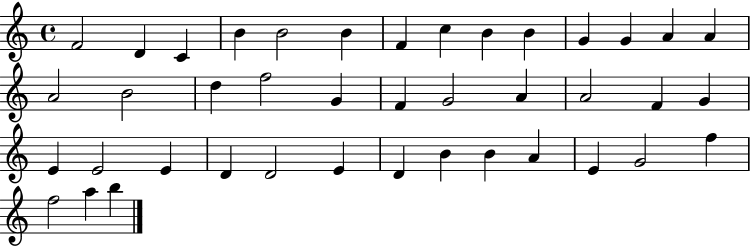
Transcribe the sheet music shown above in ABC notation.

X:1
T:
M:C
L:1/8
K:C
F4 D2 C2 | B2 B4 B2 | F2 c2 B2 B2 | G2 G2 A2 A2 |
A4 B4 | d2 f4 G2 | F2 G4 A2 | A4 F2 G2 |
E2 E4 E2 | D2 D4 E2 | D2 B2 B2 A2 | E2 G4 f2 |
f4 a2 b2 |]